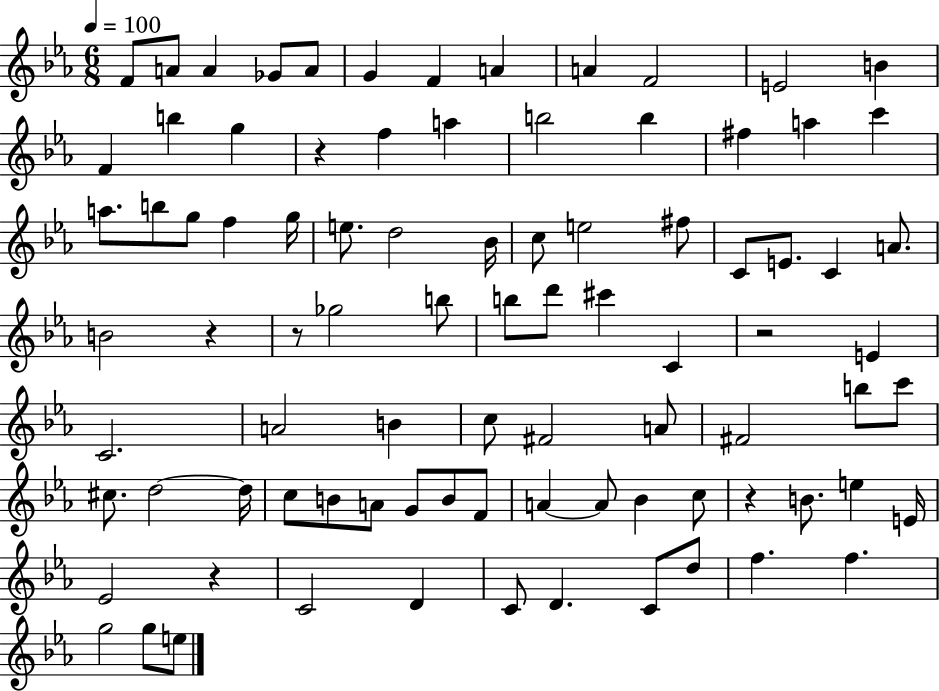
F4/e A4/e A4/q Gb4/e A4/e G4/q F4/q A4/q A4/q F4/h E4/h B4/q F4/q B5/q G5/q R/q F5/q A5/q B5/h B5/q F#5/q A5/q C6/q A5/e. B5/e G5/e F5/q G5/s E5/e. D5/h Bb4/s C5/e E5/h F#5/e C4/e E4/e. C4/q A4/e. B4/h R/q R/e Gb5/h B5/e B5/e D6/e C#6/q C4/q R/h E4/q C4/h. A4/h B4/q C5/e F#4/h A4/e F#4/h B5/e C6/e C#5/e. D5/h D5/s C5/e B4/e A4/e G4/e B4/e F4/e A4/q A4/e Bb4/q C5/e R/q B4/e. E5/q E4/s Eb4/h R/q C4/h D4/q C4/e D4/q. C4/e D5/e F5/q. F5/q. G5/h G5/e E5/e